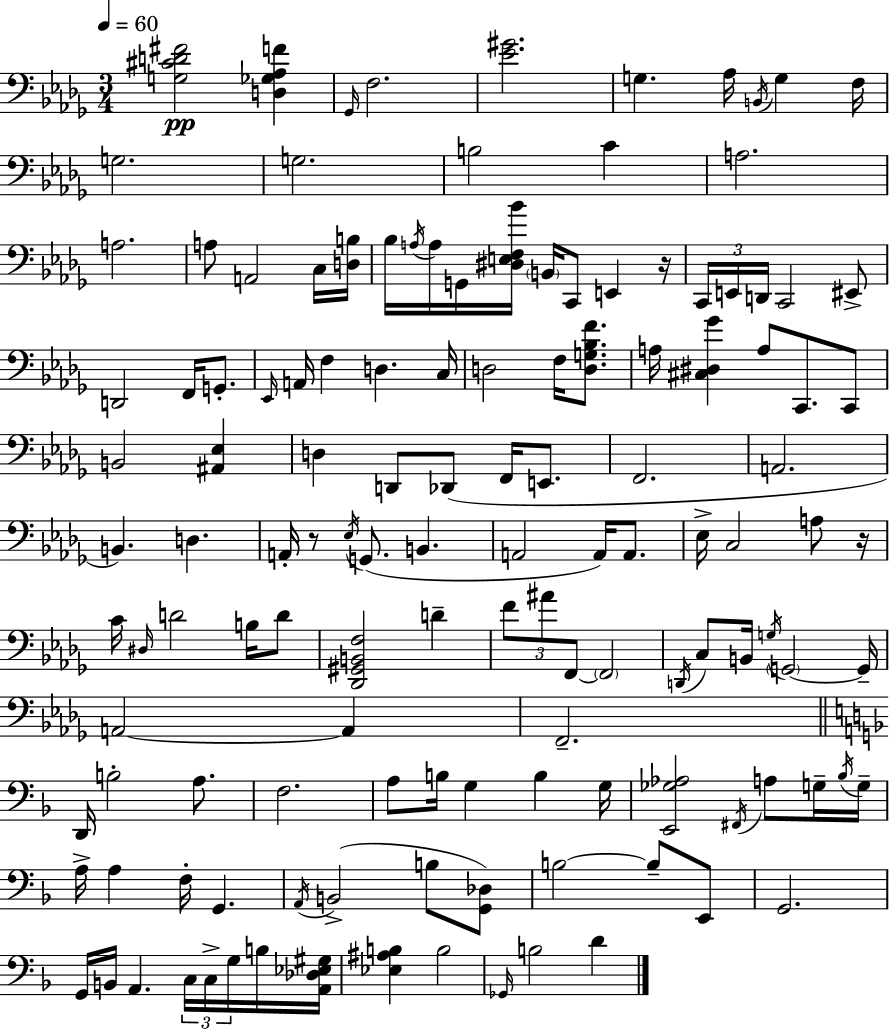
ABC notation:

X:1
T:
M:3/4
L:1/8
Q:1/4=60
K:Bbm clef=bass
!pp![=G,^C=D^F]4 [=D,_G,A,=F]2 | {G,,/2} F,6 | [E^G]6 | =G,3 A,/2 {/=B,,/2} =G,2 F,/2 |
=G,6 | =G,6 | =B,4 C2 | =A,6 |
=A,6 | =A, =A,,4 C,/2 [=D,=B,]/2 | B,/2 {/=A,/2} =A,/2 =G,,/2 [^D,=E,F,B]/2 =B,,/2 C,, =E,,2 z/2 | (3C,,/2 =E,,/2 =D,,/2 C,,4 !accent!^E,, |
=D,,4 F,,/2 .=G,,3/2 | {E,,/2} =A,,/2 F,2 =D,3 C,/2 | =D,4 F,/2 [=D,=G,B,F]3/2 | =A,/2 [^C,^D,G]2 =A, =C,,3/2 =C,, |
=B,,4 [^A,,E,]2 | =D,2 =D,, (_D,, F,,/2 =E,,3/2 | F,,6 | =A,,6 |
=B,,3) =D,3 | .=A,,/2 z {/E,/2} (=G,,3/2 =B,,3 | =A,,4 =A,,/2) =A,,3/2 | !accent!E,/2 C,4 =A, z/2 |
C/2 {^D,/2} =D4 =B,/2 =D | [D,,^G,,=B,,F,]4 !tenuto!=D2 | (3F ^A F,,- F,,4 | {/=D,,/2} C, =B,,/2 {/=G,/2} =G,,4- !tenuto!=G,,/2 |
=A,,4- =A,,2 | !tenuto!F,,6 ||
K:F clef=bass
D,,/2 .=B,4 A,3/2 | F,6 | A, =B,/2 G,2 =B,2 G,/2 | [E,,_G,_A,]4 {/^F,,/2} =A, !tenuto!=G,/2 {/B,/2} !tenuto!=G,/2 |
!accent!A,/2 A,2 .F,/2 G,,3 | {/A,,/2} (!accent!=B,,4 =B, [G,,_D,]) | =B,4- !tenuto!=B, E,, | G,,6 |
G,,/2 =B,,/2 A,,3 (3C,/2 !accent!C,/2 G,/2 =B,/2 [A,,_D,_E,^G,]/2 | [_E,^A,=B,]2 =B,4 | {_G,,/2} =B,4 D2 |]